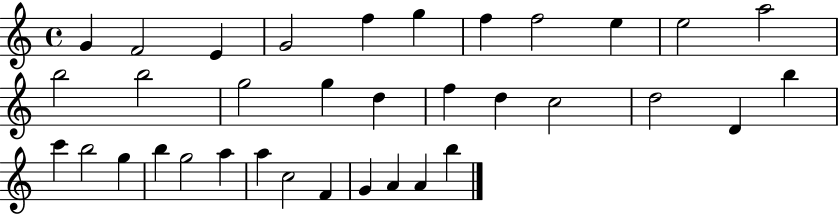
G4/q F4/h E4/q G4/h F5/q G5/q F5/q F5/h E5/q E5/h A5/h B5/h B5/h G5/h G5/q D5/q F5/q D5/q C5/h D5/h D4/q B5/q C6/q B5/h G5/q B5/q G5/h A5/q A5/q C5/h F4/q G4/q A4/q A4/q B5/q